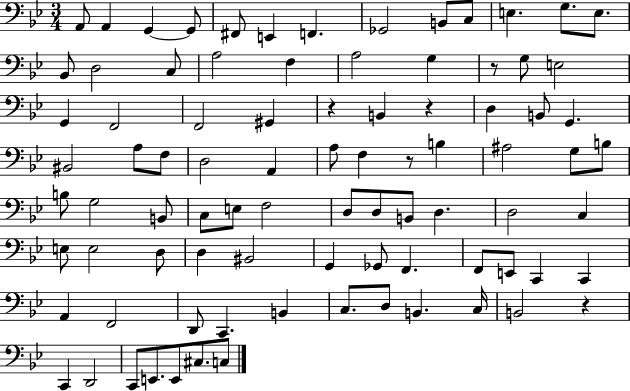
X:1
T:
M:3/4
L:1/8
K:Bb clef=bass
A,, A,,2 G,,2- G,, | ^F,, =E,,2 =F,,3 | _G,,4 =B,, C, | =E,3 G,3/2 =E,3/2 |
B,, D,4 C, | A,4 F,2 | A,4 G,2 | z G, =E,4 |
G,,2 F,,4 | F,,4 ^G,,2 | z2 =B,,2 z2 | D,2 =B,, G,,3 |
^B,,4 A, F, | D,4 A,,2 | A, F,2 z =B,2 | ^A,4 G, =B, |
=B, G,4 =B,, | C, =E, F,4 | D, D, =B,, D,3 | D,4 C,2 |
=E, =E,4 D, | D,2 ^B,,4 | G,,2 _G,, F,,3 | F,, =E,, C,,2 C,,2 |
A,,2 F,,4 | D,, C,,3 =B,,2 | C,3/2 D, =B,,3 C,/2 | =B,,4 z2 |
C,,2 D,,4 | C,, =E,,3/2 =E,, ^C,3/2 =C, |]